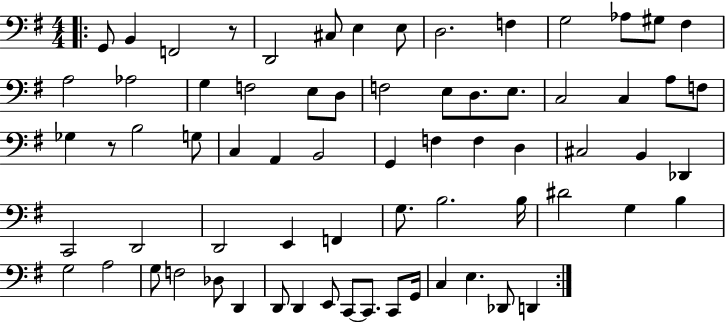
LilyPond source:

{
  \clef bass
  \numericTimeSignature
  \time 4/4
  \key g \major
  \repeat volta 2 { \bar ".|:" g,8 b,4 f,2 r8 | d,2 cis8 e4 e8 | d2. f4 | g2 aes8 gis8 fis4 | \break a2 aes2 | g4 f2 e8 d8 | f2 e8 d8. e8. | c2 c4 a8 f8 | \break ges4 r8 b2 g8 | c4 a,4 b,2 | g,4 f4 f4 d4 | cis2 b,4 des,4 | \break c,2 d,2 | d,2 e,4 f,4 | g8. b2. b16 | dis'2 g4 b4 | \break g2 a2 | g8 f2 des8 d,4 | d,8 d,4 e,8 c,8~ c,8. c,8 g,16 | c4 e4. des,8 d,4 | \break }
}